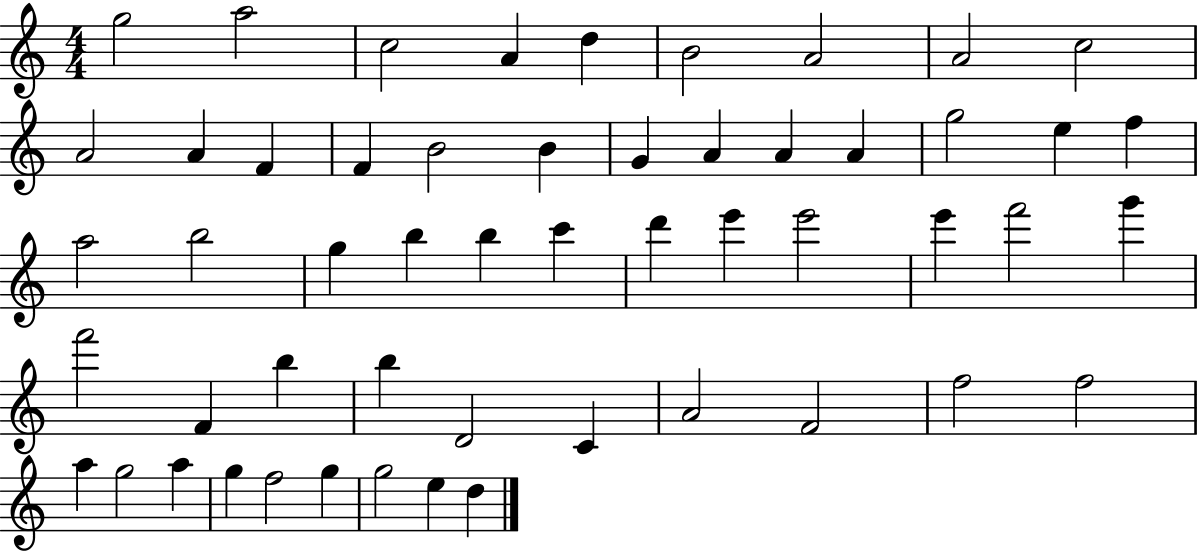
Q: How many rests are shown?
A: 0